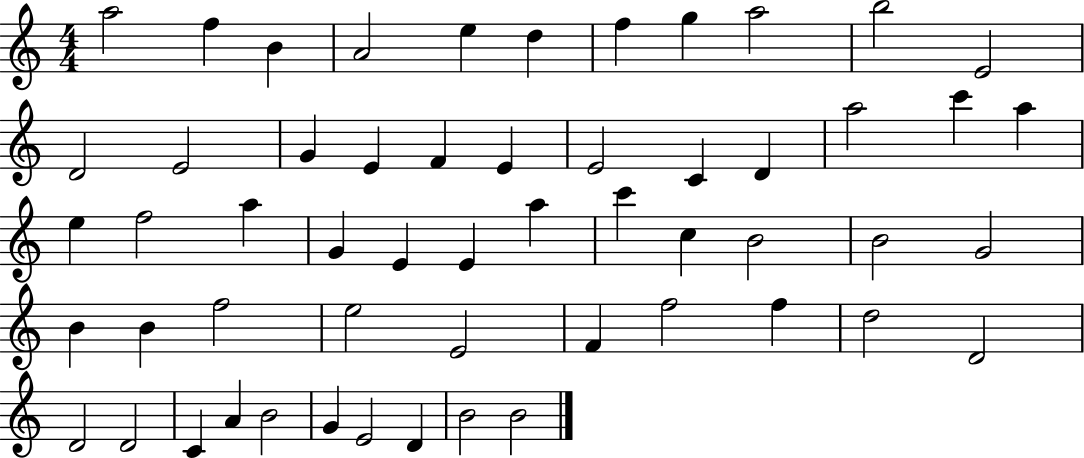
X:1
T:
M:4/4
L:1/8
K:C
a4 f2 B2 | A4 e2 d2 | f2 g2 a4 | b4 E4 |
D4 E4 | G2 E2 F2 E2 | E4 C2 D2 | a4 c'2 a2 |
e2 f4 a2 | G2 E2 E2 a2 | c'2 c2 B4 | B4 G4 |
B2 B2 f4 | e4 E4 | F2 f4 f2 | d4 D4 |
D4 D4 | C2 A2 B4 | G2 E4 D2 | B4 B4 |]